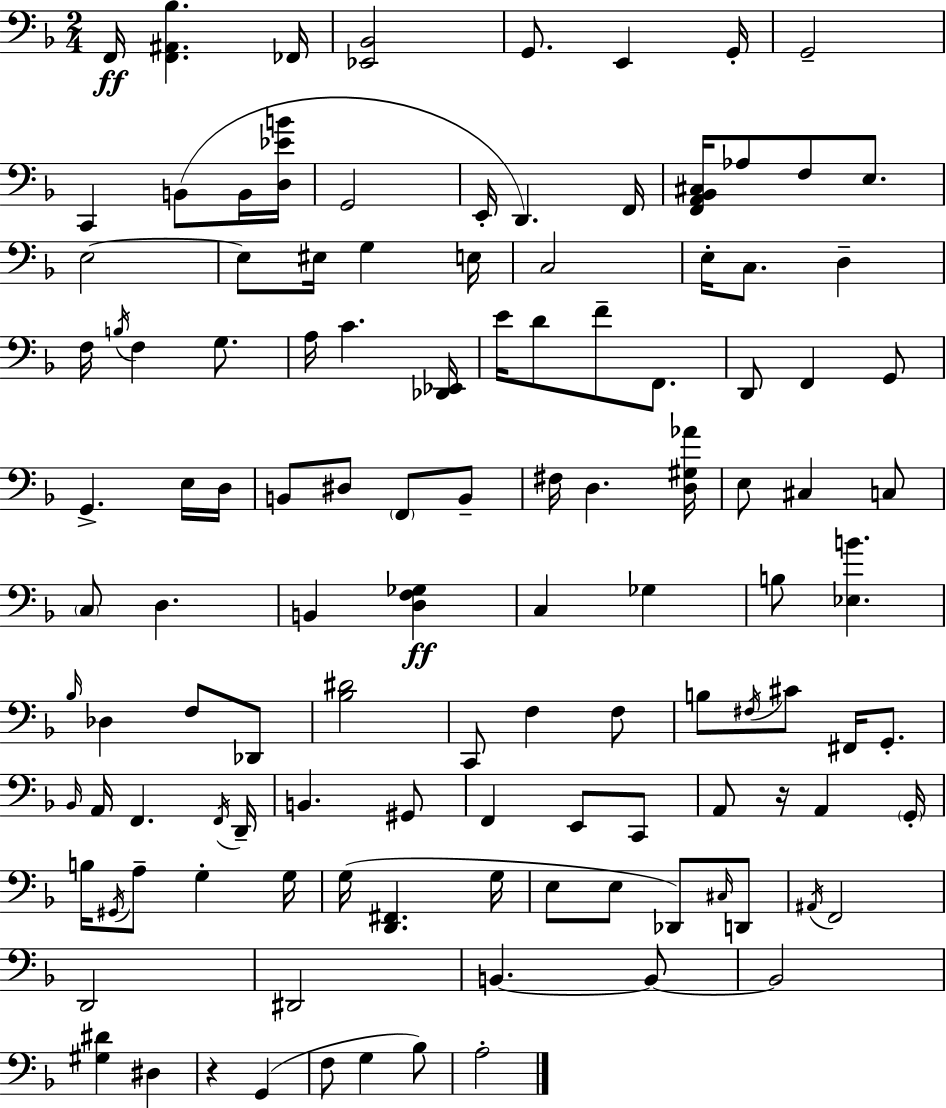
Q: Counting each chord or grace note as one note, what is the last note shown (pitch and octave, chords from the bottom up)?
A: A3